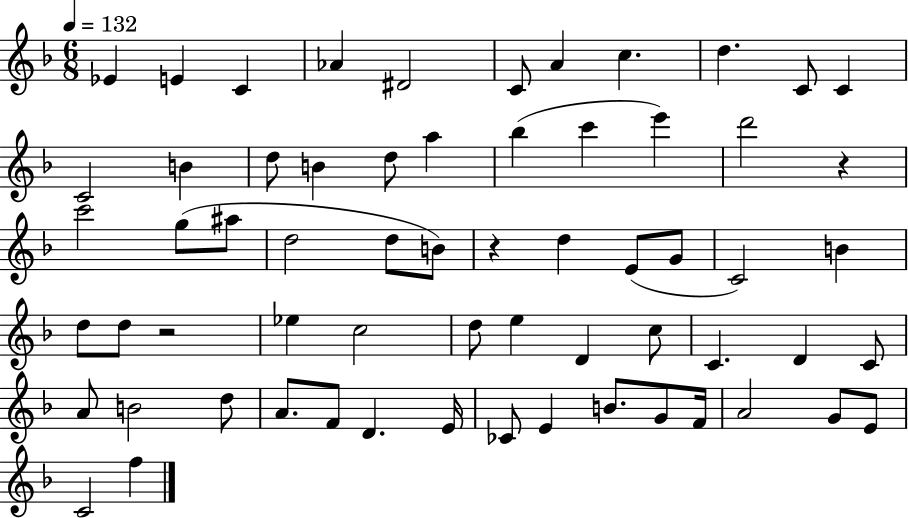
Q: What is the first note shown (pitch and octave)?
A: Eb4